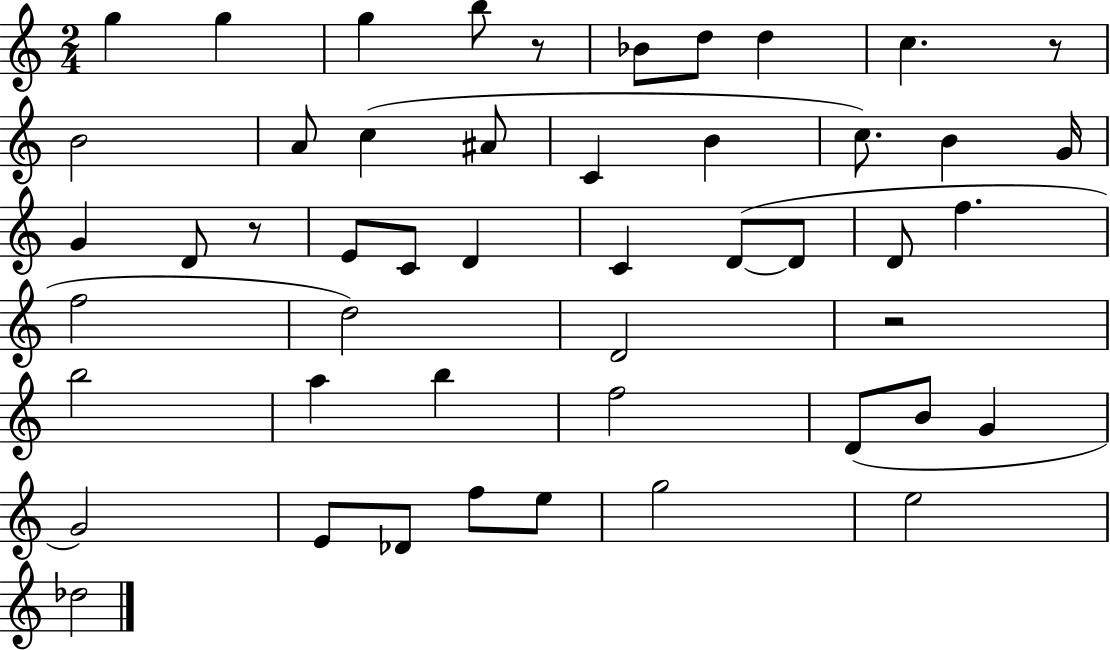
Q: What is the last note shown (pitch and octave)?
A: Db5